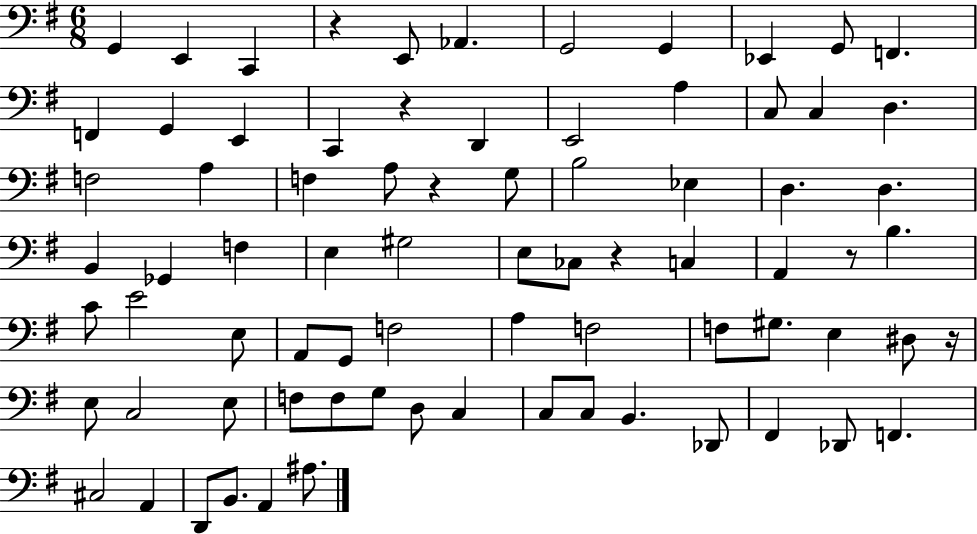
X:1
T:
M:6/8
L:1/8
K:G clef=bass
G,,2 E,,2 C,,2 | z2 E,, _A,,3 | G,,4 G,,2 | _E,,2 G,, =F,,3 |
=F,,2 G,,2 E,,2 | C,,2 z2 D,,2 | E,,4 A,2 | C, C,2 D,3 |
=F,4 A,2 | =F,2 A, z2 G, | B,4 _E,2 | D,3 D,3 |
B,,2 _G,,2 =F,2 | E,2 ^G,4 | E, _C, z2 =C,2 | A,,2 z B,3 |
C E4 E, | A,, G,, =F,4 | A,2 =F,4 | =F, ^G,3/2 E,2 ^D, z/2 |
E, C,4 E, | =F, =F, G, D, C,2 | C, C, B,,3 _D,, | F,,2 _D,, =F,,3 |
^C,4 A,,2 | D,, B,,3/2 A,,2 ^A,3/2 |]